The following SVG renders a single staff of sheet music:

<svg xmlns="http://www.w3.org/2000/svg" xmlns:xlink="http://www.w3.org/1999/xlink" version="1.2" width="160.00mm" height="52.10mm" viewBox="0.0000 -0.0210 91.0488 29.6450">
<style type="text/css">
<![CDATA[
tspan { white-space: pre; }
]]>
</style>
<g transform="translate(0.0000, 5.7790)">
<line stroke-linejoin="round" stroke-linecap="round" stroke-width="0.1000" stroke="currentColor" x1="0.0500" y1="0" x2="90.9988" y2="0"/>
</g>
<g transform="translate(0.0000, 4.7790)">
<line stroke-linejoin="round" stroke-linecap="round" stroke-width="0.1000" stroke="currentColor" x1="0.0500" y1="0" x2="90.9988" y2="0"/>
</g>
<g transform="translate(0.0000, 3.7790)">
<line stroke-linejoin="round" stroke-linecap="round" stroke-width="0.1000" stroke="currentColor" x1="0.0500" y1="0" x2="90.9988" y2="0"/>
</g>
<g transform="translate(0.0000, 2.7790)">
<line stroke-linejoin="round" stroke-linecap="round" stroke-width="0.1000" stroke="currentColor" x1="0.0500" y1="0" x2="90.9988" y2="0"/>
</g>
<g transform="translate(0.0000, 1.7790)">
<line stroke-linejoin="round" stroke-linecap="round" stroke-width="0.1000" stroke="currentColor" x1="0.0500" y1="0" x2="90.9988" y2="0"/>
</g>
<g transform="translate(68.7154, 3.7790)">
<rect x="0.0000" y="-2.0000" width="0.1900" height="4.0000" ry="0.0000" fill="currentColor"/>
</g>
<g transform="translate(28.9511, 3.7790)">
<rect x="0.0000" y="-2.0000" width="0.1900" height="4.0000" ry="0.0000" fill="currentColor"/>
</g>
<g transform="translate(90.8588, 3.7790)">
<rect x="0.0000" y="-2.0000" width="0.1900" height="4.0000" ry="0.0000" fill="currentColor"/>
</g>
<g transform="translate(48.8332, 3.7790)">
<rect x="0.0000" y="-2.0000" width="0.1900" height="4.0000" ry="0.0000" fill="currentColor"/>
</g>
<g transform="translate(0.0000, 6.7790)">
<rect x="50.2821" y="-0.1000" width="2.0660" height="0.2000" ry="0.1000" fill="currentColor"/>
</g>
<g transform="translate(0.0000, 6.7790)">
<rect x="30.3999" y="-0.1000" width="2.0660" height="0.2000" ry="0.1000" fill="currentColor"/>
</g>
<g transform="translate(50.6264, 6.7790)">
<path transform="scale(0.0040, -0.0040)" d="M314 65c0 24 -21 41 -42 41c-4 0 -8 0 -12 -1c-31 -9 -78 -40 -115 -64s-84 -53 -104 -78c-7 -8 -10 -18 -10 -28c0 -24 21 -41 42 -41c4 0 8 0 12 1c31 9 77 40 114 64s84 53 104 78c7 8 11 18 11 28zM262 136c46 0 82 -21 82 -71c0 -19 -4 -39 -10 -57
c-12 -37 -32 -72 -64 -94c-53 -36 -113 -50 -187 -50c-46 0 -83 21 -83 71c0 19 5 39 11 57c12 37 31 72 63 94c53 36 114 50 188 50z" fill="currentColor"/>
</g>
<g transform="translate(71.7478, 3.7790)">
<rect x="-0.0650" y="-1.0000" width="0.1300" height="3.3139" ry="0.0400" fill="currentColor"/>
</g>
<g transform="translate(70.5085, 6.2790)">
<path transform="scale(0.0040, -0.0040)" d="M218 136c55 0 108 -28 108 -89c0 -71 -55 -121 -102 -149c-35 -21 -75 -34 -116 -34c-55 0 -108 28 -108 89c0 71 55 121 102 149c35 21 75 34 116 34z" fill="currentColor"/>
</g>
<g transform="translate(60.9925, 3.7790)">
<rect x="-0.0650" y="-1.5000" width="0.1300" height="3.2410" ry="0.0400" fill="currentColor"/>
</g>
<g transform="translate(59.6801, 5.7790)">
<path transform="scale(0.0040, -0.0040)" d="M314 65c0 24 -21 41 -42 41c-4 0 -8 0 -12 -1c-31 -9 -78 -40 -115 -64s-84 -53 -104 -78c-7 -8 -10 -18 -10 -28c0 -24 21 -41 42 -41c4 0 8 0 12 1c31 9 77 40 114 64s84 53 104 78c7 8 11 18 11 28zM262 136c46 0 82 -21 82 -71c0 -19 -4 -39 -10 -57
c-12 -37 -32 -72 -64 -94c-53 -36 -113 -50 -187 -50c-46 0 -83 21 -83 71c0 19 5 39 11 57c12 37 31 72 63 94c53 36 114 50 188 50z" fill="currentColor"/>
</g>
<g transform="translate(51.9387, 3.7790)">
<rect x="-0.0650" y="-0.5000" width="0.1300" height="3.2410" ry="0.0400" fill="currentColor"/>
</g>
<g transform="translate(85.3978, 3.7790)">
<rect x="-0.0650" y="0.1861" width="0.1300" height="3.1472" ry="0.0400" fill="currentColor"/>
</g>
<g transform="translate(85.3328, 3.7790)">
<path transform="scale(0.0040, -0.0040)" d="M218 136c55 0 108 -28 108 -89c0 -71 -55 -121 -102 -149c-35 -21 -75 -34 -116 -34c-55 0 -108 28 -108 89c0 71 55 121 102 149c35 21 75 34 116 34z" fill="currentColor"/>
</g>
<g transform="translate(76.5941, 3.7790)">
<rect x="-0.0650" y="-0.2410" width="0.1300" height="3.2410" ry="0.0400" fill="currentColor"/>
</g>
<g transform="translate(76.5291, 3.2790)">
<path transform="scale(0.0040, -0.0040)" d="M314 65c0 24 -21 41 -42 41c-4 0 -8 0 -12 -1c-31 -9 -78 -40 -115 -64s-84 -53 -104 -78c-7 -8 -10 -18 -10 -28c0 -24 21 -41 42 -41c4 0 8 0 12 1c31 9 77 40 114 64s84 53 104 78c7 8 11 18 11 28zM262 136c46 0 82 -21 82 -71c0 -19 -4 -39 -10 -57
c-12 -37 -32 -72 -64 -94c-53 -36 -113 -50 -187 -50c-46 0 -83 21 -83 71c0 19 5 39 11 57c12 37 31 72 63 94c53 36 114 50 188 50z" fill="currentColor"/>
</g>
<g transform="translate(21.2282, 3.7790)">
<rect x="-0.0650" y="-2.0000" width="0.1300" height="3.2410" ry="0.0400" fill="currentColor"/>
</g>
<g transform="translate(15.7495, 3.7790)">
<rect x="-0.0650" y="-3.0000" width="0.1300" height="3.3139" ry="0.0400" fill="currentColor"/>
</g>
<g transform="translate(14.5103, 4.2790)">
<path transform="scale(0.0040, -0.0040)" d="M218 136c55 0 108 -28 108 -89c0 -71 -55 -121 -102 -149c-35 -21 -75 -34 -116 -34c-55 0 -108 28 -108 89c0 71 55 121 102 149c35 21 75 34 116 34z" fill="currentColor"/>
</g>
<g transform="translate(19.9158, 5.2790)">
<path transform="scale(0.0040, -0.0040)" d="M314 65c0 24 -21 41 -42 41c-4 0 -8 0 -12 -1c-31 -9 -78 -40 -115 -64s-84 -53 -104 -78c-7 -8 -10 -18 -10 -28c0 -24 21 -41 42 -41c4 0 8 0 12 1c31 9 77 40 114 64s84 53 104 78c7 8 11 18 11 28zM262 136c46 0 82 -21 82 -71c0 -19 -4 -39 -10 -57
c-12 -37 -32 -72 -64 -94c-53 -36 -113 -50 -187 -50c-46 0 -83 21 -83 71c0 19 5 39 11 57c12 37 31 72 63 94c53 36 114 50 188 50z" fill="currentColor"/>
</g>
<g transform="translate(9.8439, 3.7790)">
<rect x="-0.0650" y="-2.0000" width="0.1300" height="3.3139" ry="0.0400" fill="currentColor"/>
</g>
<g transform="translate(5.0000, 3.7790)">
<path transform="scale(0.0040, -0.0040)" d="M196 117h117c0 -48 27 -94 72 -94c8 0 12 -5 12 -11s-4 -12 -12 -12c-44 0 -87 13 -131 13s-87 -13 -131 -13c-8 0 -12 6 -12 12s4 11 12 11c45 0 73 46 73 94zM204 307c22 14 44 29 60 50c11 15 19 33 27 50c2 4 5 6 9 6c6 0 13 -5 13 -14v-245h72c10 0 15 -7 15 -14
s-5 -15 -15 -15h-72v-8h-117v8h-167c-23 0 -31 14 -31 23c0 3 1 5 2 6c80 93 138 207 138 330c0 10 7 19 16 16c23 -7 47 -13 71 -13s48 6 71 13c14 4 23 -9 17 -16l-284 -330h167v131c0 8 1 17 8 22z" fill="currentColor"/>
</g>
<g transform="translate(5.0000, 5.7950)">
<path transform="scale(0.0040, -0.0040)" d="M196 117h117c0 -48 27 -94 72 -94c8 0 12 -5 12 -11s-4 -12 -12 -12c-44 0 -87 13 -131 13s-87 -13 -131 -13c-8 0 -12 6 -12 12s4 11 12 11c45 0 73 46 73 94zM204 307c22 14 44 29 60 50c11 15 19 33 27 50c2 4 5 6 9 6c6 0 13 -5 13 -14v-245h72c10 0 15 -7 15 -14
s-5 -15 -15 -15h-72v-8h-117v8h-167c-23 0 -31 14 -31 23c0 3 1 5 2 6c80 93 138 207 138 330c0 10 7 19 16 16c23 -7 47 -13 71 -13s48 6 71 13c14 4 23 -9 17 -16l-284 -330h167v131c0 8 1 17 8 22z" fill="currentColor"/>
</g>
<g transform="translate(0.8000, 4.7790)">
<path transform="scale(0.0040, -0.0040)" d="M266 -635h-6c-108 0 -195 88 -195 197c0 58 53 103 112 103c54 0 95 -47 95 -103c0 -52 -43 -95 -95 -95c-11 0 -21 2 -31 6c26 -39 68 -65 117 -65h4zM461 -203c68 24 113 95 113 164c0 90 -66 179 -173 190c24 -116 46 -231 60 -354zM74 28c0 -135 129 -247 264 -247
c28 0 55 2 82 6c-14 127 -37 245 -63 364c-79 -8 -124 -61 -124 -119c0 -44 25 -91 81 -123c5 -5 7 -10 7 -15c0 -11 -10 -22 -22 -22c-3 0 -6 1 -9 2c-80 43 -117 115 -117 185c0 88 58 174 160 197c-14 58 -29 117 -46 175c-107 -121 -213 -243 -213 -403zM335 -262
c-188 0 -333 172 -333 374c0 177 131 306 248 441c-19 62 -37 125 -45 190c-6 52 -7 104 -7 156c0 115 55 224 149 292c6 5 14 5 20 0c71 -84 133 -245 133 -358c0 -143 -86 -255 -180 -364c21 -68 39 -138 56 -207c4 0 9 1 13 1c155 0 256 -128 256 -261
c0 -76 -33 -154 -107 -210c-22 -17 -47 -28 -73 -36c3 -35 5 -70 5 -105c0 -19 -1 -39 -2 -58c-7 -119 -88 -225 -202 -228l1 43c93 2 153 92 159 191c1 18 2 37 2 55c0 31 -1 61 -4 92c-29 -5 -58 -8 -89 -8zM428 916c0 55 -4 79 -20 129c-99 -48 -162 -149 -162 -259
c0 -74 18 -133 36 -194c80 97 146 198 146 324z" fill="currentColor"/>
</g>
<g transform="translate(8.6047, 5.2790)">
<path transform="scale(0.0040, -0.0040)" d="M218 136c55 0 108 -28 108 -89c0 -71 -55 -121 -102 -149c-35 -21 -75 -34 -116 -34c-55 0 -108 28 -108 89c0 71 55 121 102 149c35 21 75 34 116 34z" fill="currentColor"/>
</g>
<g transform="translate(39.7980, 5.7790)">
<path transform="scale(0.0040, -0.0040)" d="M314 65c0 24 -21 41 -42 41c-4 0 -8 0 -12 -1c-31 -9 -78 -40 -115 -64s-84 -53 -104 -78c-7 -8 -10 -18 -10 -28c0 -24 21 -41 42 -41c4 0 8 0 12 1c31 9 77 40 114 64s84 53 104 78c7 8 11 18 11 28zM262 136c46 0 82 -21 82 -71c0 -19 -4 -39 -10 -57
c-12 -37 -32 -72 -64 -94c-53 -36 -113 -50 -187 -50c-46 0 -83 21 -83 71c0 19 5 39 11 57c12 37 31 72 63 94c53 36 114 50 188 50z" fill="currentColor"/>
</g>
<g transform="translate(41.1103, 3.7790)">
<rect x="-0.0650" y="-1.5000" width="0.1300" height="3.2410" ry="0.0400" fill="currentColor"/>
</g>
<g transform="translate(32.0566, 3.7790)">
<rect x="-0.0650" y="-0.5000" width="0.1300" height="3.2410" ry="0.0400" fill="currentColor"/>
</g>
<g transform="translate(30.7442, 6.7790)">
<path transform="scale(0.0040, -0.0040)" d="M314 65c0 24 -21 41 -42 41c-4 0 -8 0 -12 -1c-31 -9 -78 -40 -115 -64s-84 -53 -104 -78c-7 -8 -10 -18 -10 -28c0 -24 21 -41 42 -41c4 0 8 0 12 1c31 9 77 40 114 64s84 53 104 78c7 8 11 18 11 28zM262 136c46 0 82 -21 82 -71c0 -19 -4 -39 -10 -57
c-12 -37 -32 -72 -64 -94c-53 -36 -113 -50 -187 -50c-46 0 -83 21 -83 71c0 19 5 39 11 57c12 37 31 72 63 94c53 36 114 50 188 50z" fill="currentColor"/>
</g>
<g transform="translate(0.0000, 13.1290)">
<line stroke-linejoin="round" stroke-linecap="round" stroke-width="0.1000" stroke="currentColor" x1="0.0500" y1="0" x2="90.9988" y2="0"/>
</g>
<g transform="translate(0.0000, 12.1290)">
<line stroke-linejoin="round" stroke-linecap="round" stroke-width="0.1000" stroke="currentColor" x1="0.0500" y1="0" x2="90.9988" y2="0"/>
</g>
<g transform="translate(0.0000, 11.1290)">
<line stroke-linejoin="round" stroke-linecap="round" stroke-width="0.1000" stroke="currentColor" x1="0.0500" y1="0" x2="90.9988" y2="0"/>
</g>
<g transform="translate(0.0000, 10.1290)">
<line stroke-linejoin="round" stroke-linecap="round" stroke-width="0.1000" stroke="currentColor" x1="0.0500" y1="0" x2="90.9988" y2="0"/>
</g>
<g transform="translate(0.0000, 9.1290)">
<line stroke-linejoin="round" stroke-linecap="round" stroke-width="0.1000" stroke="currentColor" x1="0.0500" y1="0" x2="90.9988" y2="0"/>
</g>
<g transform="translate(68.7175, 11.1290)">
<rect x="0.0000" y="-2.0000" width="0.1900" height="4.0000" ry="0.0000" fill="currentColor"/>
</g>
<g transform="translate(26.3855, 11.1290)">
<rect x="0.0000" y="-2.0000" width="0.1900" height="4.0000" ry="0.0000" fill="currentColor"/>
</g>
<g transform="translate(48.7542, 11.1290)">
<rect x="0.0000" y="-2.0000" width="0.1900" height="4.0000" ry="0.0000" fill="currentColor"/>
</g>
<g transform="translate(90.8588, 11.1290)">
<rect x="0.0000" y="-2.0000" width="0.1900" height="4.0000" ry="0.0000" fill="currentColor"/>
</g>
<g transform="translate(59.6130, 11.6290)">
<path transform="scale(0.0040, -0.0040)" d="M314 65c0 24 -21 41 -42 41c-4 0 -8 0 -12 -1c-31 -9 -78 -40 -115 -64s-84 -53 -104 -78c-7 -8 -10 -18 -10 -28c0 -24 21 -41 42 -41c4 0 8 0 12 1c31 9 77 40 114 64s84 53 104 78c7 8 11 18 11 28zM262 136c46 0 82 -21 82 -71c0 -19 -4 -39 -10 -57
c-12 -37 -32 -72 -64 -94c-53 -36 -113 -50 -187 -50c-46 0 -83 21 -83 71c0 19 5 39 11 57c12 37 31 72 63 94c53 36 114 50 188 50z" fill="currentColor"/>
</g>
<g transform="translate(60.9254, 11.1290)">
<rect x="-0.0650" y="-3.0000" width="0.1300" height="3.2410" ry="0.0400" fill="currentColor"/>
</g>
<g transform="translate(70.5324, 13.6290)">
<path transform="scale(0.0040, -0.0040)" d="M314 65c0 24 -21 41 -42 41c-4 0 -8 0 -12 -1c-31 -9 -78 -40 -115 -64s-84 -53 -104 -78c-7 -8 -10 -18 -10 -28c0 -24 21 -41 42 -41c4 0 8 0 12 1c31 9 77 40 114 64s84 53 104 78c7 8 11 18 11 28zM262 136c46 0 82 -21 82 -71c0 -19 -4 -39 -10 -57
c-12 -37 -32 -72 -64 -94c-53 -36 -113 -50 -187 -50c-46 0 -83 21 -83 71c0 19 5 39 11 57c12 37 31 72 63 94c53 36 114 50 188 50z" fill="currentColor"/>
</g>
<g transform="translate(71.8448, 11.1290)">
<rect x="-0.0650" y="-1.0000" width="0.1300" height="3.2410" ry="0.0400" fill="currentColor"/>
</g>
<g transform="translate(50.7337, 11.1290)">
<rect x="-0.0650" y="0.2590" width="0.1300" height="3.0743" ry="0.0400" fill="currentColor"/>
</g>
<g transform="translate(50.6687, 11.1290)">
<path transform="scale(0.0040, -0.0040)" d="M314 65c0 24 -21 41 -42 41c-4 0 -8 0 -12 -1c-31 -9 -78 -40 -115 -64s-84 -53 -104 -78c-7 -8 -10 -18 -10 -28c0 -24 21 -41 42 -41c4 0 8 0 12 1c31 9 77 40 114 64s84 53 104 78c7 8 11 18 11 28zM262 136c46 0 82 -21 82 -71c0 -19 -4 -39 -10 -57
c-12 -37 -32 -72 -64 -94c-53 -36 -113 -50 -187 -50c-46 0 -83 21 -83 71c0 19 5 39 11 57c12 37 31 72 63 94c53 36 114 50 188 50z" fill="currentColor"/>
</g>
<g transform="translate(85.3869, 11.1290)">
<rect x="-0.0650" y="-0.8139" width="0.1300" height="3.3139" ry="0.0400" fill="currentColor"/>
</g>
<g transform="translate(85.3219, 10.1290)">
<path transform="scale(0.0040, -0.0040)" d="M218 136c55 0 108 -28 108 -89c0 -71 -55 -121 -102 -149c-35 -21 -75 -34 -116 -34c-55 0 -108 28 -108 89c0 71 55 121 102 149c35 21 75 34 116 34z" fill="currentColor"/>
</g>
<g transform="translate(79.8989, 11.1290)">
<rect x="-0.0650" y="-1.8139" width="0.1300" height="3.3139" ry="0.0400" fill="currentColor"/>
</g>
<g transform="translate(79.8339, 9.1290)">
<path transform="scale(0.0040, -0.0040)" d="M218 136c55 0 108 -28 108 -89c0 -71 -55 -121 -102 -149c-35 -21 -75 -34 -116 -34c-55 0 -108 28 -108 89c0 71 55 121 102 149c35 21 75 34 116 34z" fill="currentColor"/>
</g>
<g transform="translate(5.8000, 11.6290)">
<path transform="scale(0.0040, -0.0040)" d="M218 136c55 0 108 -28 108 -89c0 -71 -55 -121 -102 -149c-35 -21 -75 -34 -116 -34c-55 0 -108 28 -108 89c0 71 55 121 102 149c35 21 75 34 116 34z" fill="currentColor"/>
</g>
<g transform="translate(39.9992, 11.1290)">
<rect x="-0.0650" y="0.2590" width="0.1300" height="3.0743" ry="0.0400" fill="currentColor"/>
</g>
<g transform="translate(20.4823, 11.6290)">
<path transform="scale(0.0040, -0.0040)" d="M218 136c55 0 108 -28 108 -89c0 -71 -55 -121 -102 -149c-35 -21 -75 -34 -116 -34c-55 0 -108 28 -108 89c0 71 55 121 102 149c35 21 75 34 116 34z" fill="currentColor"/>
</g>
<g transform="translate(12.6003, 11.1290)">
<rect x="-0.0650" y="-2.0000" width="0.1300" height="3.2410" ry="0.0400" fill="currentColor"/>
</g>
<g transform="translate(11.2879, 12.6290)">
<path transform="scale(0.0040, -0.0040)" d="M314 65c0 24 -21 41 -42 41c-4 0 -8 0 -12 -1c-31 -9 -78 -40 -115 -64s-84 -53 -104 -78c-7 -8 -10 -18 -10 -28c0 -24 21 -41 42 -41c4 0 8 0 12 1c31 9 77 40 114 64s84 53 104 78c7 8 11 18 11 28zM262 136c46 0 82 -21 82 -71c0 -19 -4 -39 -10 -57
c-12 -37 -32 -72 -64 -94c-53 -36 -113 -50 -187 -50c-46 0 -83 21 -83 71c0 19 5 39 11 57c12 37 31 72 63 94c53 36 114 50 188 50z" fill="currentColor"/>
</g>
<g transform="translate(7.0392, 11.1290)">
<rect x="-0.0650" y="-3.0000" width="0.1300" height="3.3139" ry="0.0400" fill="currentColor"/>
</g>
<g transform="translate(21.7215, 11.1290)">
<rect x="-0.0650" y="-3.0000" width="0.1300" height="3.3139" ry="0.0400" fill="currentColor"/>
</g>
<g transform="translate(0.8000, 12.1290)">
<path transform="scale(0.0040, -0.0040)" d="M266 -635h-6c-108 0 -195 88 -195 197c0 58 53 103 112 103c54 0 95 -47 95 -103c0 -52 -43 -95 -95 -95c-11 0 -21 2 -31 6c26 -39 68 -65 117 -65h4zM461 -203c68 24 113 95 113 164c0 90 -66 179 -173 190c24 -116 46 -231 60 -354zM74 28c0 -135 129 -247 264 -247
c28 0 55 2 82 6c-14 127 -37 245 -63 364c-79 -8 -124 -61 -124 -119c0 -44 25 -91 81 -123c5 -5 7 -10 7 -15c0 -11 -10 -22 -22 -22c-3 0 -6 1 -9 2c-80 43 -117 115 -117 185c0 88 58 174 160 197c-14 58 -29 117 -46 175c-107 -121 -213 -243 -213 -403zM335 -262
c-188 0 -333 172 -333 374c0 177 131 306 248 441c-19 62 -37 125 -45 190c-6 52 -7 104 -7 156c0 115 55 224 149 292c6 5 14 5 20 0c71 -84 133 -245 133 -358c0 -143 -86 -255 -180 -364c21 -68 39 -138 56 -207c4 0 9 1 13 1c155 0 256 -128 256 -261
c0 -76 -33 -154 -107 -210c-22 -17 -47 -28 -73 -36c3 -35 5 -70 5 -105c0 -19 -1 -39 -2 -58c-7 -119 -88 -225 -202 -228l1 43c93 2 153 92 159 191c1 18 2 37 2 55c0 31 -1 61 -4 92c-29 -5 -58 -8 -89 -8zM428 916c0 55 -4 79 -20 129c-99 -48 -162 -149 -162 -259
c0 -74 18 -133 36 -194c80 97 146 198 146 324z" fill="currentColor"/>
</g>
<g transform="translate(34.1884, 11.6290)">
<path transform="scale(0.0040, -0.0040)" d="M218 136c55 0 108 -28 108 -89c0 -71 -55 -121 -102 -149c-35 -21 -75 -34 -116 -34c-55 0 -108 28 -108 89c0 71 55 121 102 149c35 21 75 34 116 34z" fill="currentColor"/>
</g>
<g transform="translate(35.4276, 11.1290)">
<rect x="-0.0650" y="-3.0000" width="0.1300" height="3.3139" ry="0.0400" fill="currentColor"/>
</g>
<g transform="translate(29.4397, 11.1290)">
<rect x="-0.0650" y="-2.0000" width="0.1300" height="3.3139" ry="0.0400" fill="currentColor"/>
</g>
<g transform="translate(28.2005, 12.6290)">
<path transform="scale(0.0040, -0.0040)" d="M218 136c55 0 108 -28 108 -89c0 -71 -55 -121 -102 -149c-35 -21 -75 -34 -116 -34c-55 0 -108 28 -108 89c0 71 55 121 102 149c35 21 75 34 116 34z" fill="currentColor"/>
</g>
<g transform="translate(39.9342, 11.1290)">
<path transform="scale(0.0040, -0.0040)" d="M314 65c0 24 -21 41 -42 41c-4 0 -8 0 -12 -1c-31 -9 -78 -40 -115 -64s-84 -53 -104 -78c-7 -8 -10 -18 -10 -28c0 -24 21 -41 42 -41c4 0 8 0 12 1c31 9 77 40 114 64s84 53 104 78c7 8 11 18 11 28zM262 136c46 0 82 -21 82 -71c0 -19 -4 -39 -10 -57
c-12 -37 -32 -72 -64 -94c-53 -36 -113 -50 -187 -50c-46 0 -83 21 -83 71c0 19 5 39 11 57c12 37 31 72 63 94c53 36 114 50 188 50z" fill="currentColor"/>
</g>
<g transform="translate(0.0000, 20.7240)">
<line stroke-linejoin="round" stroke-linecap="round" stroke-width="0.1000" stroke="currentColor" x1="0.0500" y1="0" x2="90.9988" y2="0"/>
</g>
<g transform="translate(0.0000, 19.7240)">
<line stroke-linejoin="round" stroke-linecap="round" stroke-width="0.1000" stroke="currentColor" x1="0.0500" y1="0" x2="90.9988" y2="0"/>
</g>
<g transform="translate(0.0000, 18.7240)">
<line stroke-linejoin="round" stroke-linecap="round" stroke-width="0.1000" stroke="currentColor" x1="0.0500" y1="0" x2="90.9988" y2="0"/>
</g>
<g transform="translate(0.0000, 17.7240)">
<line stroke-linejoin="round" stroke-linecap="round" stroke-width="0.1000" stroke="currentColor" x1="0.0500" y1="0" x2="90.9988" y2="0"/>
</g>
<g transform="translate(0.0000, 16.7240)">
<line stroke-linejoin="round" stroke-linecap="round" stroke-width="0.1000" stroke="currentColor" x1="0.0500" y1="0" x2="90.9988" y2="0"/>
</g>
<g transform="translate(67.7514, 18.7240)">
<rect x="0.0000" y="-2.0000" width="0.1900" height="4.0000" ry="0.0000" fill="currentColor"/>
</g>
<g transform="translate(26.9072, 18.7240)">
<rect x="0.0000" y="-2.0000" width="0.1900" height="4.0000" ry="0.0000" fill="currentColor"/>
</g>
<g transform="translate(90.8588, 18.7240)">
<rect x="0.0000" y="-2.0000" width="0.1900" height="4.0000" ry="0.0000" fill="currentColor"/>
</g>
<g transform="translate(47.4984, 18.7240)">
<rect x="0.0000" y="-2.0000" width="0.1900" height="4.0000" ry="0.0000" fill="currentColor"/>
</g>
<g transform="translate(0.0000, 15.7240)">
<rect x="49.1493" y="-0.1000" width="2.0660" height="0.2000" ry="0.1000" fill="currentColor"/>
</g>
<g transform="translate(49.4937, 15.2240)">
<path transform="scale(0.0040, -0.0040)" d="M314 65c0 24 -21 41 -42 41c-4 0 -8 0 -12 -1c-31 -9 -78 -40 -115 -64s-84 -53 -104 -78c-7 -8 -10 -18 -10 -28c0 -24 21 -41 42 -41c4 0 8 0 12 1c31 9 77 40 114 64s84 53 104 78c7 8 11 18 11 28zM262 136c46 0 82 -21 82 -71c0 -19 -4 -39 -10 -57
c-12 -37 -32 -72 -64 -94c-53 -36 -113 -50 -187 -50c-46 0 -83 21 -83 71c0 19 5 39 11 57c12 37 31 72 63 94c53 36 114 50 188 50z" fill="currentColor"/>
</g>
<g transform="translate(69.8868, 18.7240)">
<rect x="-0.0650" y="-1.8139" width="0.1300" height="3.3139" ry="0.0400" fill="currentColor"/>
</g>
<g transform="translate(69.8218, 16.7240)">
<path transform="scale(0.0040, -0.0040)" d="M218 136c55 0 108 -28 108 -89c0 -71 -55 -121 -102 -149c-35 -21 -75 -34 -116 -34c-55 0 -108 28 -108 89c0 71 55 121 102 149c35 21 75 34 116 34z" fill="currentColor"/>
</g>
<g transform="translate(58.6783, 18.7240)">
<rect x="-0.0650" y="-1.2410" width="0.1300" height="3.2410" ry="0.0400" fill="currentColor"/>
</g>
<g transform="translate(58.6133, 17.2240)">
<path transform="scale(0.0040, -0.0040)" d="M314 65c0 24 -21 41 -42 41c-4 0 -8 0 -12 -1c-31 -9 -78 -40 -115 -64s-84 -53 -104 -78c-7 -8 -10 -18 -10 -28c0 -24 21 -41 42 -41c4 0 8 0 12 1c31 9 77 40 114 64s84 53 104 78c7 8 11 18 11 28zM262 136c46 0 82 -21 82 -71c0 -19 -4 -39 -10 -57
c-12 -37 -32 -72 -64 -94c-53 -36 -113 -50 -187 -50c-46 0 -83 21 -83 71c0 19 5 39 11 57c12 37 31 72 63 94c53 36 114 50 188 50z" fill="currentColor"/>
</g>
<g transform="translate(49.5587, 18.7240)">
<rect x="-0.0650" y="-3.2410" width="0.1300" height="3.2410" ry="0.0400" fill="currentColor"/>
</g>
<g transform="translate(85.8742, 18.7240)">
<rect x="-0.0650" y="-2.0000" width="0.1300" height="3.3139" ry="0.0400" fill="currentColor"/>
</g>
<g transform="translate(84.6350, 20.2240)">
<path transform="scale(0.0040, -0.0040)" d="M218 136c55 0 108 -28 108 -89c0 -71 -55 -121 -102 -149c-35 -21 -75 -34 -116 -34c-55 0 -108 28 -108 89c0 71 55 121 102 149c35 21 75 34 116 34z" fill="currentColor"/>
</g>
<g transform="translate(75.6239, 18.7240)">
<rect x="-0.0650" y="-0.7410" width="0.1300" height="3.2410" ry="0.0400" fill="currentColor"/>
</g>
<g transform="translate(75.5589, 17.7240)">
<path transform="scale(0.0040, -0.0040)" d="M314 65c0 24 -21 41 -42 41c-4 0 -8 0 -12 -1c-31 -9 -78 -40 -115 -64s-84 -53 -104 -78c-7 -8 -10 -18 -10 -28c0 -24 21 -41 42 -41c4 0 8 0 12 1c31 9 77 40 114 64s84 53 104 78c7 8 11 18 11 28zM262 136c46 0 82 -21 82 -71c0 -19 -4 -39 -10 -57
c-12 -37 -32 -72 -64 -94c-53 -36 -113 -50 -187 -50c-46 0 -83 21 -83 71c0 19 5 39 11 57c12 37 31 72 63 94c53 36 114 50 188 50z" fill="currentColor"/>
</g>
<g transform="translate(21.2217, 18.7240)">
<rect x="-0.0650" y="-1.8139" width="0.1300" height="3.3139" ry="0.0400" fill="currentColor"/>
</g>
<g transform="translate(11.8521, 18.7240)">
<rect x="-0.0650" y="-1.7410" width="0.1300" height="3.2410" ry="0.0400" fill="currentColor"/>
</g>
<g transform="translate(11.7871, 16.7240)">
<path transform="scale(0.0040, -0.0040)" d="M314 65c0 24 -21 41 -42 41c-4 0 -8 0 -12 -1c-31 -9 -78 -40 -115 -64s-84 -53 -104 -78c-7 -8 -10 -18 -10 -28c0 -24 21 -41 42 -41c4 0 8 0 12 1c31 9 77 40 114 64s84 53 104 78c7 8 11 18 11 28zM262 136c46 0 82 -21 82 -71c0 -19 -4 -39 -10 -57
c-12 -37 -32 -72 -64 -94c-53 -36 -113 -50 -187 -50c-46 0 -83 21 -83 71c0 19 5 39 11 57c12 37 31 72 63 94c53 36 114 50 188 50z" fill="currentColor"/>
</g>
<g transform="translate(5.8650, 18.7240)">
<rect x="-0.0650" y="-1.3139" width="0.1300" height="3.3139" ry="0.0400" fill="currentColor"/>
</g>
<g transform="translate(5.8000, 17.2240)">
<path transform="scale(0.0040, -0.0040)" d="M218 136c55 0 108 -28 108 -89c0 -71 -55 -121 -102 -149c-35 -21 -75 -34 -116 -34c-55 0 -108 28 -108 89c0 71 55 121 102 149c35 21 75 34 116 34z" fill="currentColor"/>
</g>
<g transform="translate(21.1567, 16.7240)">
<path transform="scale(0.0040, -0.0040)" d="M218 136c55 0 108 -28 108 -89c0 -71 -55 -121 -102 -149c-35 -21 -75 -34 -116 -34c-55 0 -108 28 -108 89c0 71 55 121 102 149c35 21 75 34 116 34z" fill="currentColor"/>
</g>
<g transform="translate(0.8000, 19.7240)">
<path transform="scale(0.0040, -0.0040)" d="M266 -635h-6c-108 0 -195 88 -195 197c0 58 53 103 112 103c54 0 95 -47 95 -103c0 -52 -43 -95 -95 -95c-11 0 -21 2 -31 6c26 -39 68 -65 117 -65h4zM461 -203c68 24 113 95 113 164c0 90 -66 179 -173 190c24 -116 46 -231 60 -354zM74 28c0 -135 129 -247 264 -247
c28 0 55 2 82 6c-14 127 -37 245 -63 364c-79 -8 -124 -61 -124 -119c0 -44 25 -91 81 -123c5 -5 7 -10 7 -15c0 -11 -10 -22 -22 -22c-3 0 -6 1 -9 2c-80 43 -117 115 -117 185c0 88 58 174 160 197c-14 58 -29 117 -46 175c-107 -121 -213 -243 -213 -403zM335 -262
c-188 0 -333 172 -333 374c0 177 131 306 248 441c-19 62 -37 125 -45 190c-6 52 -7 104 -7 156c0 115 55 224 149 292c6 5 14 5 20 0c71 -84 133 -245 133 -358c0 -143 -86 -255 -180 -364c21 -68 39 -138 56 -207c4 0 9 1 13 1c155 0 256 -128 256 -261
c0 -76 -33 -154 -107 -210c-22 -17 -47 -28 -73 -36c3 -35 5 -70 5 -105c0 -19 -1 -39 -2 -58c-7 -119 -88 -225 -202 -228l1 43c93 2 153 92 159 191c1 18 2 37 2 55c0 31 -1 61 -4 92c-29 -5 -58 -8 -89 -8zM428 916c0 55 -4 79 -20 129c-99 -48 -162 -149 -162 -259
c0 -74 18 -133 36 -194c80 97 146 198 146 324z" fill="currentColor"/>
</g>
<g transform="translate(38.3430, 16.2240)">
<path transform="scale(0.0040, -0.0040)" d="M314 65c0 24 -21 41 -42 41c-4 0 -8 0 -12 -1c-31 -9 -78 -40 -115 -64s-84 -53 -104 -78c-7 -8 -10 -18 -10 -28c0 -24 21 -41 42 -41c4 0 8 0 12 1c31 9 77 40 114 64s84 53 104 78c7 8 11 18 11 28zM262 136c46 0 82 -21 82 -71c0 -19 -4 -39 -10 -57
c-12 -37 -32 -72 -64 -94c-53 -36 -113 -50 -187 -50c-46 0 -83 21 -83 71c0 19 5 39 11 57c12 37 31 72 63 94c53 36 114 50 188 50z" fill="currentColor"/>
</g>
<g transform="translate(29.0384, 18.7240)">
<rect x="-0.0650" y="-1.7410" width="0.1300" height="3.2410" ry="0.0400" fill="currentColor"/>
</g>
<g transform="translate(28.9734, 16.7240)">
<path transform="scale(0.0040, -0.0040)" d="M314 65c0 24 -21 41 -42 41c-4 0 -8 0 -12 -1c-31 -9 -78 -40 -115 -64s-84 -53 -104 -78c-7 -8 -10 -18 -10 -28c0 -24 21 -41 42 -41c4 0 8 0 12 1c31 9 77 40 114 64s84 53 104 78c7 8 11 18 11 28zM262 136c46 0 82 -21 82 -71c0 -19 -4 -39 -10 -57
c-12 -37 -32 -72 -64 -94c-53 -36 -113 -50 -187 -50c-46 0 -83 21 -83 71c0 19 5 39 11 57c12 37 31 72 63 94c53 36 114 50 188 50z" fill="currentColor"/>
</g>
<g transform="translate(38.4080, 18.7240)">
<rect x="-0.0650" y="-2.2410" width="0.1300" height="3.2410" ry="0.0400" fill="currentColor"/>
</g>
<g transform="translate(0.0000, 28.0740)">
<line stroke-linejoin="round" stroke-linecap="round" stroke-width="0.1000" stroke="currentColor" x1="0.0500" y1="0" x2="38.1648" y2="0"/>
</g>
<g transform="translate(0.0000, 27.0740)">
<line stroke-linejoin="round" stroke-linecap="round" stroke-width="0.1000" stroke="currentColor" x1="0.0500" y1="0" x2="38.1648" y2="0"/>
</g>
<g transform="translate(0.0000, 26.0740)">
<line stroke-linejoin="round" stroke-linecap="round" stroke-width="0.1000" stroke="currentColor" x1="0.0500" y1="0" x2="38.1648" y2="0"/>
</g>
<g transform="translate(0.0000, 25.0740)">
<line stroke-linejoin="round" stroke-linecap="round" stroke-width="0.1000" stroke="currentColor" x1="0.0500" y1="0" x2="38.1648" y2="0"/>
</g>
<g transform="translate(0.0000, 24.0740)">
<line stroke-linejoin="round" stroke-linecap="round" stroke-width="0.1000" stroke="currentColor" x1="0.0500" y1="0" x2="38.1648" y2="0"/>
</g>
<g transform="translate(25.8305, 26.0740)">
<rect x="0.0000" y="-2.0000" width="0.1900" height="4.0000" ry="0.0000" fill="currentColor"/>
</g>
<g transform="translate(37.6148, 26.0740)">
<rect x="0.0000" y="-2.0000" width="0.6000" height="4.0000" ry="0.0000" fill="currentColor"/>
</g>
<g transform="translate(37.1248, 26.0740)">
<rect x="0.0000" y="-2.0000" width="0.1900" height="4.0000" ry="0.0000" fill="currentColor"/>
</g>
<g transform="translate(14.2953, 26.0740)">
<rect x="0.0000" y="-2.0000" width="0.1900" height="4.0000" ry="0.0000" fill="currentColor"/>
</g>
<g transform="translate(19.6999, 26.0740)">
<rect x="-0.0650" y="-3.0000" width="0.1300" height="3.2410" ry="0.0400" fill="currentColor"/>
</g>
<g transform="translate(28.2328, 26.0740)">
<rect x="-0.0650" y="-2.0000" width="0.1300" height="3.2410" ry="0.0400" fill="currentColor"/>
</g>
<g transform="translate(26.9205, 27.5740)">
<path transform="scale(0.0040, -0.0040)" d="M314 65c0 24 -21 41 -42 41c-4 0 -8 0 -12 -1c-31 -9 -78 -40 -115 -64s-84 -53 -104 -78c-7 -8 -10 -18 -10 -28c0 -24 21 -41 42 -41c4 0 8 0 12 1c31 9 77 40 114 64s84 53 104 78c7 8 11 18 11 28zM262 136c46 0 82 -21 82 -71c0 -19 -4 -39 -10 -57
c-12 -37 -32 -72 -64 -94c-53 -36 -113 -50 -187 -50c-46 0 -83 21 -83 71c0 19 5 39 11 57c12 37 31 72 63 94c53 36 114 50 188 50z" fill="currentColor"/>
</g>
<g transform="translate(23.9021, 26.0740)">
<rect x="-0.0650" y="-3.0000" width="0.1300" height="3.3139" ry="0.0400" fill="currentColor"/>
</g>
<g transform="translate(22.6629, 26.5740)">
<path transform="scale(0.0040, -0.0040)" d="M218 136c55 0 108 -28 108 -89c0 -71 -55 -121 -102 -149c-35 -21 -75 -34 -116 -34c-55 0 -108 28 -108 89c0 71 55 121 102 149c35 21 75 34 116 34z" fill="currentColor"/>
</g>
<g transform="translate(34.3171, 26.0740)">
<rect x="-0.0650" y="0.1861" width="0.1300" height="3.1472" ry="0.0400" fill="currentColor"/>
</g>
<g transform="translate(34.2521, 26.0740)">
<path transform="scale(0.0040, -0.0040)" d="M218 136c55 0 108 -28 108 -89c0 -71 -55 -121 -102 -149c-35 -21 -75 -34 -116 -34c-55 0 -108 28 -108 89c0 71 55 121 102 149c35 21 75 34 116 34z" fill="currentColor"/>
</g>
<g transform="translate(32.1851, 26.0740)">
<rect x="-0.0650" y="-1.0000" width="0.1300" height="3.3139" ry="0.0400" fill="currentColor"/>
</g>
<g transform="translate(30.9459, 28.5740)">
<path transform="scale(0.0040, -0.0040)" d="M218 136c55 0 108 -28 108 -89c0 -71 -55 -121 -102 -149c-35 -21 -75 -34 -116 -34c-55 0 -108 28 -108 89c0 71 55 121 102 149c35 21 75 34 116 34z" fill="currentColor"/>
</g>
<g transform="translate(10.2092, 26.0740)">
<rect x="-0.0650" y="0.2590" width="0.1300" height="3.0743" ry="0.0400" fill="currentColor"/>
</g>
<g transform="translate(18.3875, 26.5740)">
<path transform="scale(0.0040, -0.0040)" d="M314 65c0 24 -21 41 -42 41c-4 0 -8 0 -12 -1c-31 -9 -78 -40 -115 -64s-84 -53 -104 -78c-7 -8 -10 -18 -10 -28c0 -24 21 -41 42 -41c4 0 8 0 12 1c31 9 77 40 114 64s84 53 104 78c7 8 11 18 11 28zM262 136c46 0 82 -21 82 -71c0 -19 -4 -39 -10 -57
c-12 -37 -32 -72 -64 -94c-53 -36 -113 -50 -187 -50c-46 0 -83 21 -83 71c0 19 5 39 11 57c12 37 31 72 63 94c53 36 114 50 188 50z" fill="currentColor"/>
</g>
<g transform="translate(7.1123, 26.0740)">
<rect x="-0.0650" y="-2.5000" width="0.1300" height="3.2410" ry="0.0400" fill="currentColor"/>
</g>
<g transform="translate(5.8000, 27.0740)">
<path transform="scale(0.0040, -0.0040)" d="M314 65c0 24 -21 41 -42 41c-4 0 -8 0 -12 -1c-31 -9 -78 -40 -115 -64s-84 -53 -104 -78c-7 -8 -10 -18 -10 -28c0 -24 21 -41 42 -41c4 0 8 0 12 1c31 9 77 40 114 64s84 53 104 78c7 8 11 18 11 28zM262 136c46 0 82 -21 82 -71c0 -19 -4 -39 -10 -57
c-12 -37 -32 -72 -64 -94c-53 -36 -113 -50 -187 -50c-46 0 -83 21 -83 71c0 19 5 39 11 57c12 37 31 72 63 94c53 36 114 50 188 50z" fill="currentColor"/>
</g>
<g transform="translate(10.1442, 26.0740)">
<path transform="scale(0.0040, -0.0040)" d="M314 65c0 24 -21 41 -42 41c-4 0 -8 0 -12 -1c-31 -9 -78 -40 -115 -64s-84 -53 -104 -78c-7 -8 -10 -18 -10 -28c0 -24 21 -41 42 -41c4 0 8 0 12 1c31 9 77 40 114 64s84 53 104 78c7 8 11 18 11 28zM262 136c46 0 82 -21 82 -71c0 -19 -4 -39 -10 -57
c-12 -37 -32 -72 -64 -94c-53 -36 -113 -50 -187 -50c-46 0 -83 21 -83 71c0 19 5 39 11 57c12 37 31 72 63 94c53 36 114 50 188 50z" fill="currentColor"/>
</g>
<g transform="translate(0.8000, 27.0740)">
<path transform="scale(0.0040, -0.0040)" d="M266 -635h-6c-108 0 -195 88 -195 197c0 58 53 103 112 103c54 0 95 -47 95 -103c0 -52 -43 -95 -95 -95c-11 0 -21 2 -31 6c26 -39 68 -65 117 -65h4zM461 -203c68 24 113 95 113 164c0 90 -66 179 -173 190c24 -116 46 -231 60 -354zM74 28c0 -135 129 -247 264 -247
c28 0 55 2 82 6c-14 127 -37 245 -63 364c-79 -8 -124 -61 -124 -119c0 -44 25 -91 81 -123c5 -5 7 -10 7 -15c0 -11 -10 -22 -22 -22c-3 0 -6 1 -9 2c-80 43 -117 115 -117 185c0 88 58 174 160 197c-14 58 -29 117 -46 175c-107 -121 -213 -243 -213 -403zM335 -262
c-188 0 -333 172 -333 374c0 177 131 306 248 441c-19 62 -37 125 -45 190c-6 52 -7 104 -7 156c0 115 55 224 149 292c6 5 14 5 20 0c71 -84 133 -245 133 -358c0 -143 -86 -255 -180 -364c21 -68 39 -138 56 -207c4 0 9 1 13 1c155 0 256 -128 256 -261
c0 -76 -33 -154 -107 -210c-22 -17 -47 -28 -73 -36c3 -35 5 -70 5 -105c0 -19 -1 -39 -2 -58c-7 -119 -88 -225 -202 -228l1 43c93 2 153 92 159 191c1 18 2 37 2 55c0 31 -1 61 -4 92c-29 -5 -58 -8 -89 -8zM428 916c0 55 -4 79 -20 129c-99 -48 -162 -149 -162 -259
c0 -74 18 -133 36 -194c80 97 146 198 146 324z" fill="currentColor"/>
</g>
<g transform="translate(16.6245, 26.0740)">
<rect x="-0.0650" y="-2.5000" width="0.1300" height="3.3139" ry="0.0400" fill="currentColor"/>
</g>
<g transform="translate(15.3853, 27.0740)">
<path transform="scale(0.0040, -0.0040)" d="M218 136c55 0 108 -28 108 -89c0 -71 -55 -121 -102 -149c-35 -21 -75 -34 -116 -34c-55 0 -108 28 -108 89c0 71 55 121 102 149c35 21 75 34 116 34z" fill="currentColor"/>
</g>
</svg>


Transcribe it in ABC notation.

X:1
T:
M:4/4
L:1/8
K:C
F2 A2 F4 | C4 E4 | C4 E4 | D2 c4 B2 |
A2 F4 A2 | F2 A2 B4 | B4 A4 | D4 f2 d2 |
e2 f4 f2 | f4 g4 | b4 e4 | f2 d4 F2 |
G4 B4 | G2 A4 A2 | F4 D2 B2 |]